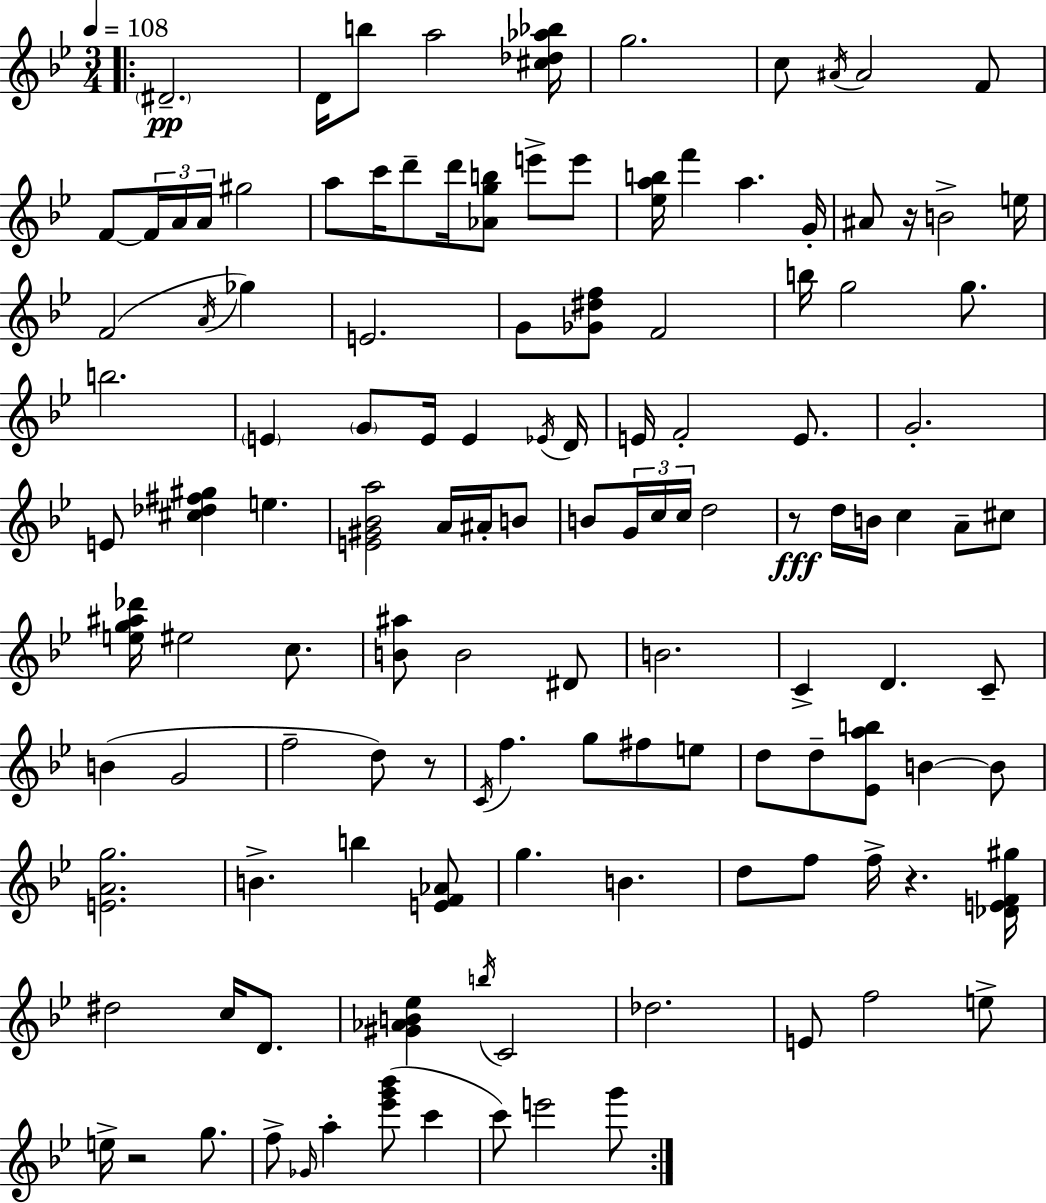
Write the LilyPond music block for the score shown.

{
  \clef treble
  \numericTimeSignature
  \time 3/4
  \key bes \major
  \tempo 4 = 108
  \repeat volta 2 { \bar ".|:" \parenthesize dis'2.--\pp | d'16 b''8 a''2 <cis'' des'' aes'' bes''>16 | g''2. | c''8 \acciaccatura { ais'16 } ais'2 f'8 | \break f'8~ \tuplet 3/2 { f'16 a'16 a'16 } gis''2 | a''8 c'''16 d'''8-- d'''16 <aes' g'' b''>8 e'''8-> e'''8 | <ees'' a'' b''>16 f'''4 a''4. g'16-. | ais'8 r16 b'2-> e''16 | \break f'2( \acciaccatura { a'16 } ges''4) | e'2. | g'8 <ges' dis'' f''>8 f'2 | b''16 g''2 g''8. | \break b''2. | \parenthesize e'4 \parenthesize g'8 e'16 e'4 \acciaccatura { ees'16 } d'16 | e'16 f'2-. e'8. | g'2.-. | \break e'8 <cis'' des'' fis'' gis''>4 e''4. | <e' gis' bes' a''>2 a'16 ais'16-. b'8 | b'8 \tuplet 3/2 { g'16 c''16 c''16 } d''2 | r8\fff d''16 b'16 c''4 a'8-- cis''8 | \break <e'' g'' ais'' des'''>16 eis''2 c''8. | <b' ais''>8 b'2 dis'8 | b'2. | c'4-> d'4. c'8-- | \break b'4( g'2 | f''2-- d''8) r8 | \acciaccatura { c'16 } f''4. g''8 fis''8 e''8 | d''8 d''8-- <ees' a'' b''>8 b'4~ b'8 | \break <e' a' g''>2. | b'4.-> b''4 <e' f' aes'>8 | g''4. b'4. | d''8 f''8 f''16-> r4. <des' e' f' gis''>16 | \break dis''2 c''16 d'8. | <gis' aes' b' ees''>4 \acciaccatura { b''16 } c'2 | des''2. | e'8 f''2 e''8-> | \break e''16-> r2 g''8. | f''8-> \grace { ges'16 } a''4-. <ees''' g''' bes'''>8( c'''4 | c'''8) e'''2 g'''8 | }
}